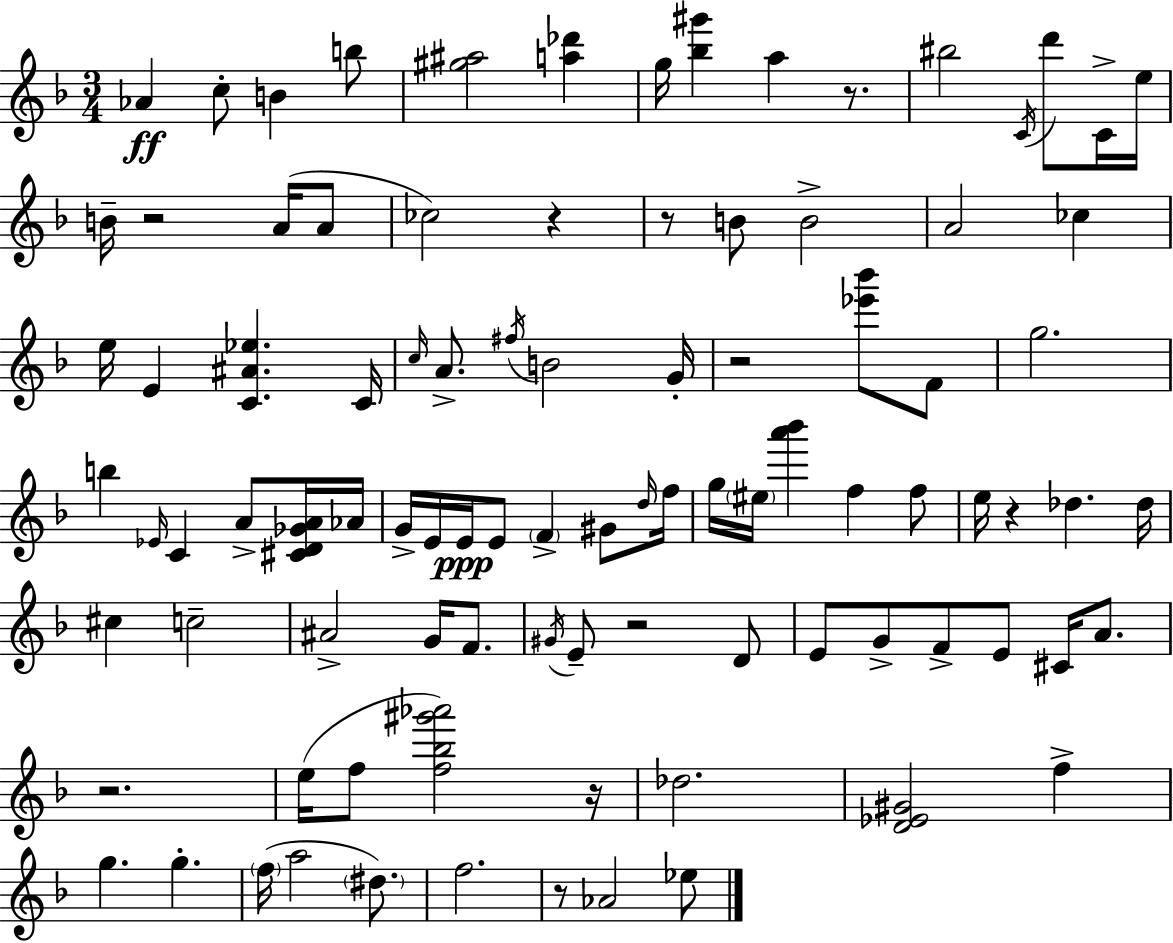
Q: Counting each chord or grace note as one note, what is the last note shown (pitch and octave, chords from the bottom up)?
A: Eb5